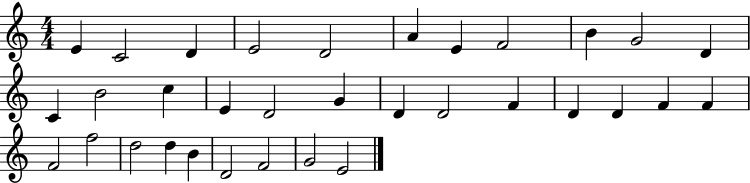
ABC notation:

X:1
T:
M:4/4
L:1/8
K:C
E2 C4 D2 | E4 D4 | A2 E2 F4 | B2 G4 D2 |
C2 B4 c2 | E2 D4 G2 | D2 D4 F2 | D2 D2 F2 F2 |
F4 f4 | d4 d2 B2 | D4 F4 | G4 E4 |]